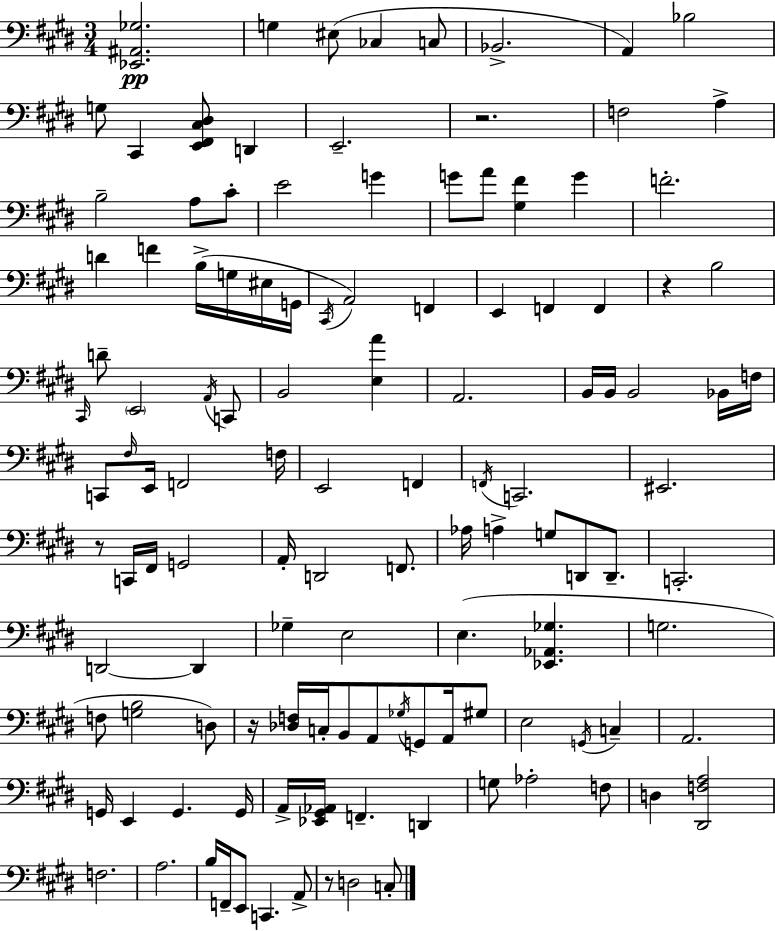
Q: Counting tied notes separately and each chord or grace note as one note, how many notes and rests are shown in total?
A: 122